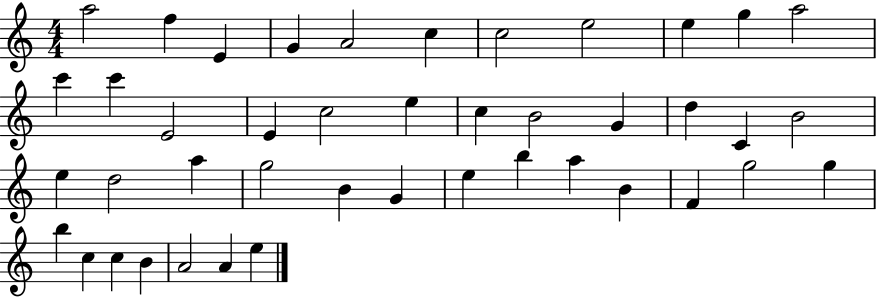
X:1
T:
M:4/4
L:1/8
K:C
a4 f2 E2 | G2 A4 c2 | c4 e4 | e2 g2 a4 |
c'2 c'2 E4 | E2 c4 e2 | c2 B4 G2 | d2 C2 B4 |
e2 d4 a2 | g4 B2 G2 | e2 b2 a2 B2 | F2 g4 g2 |
b2 c2 c2 B2 | A4 A2 e2 |]